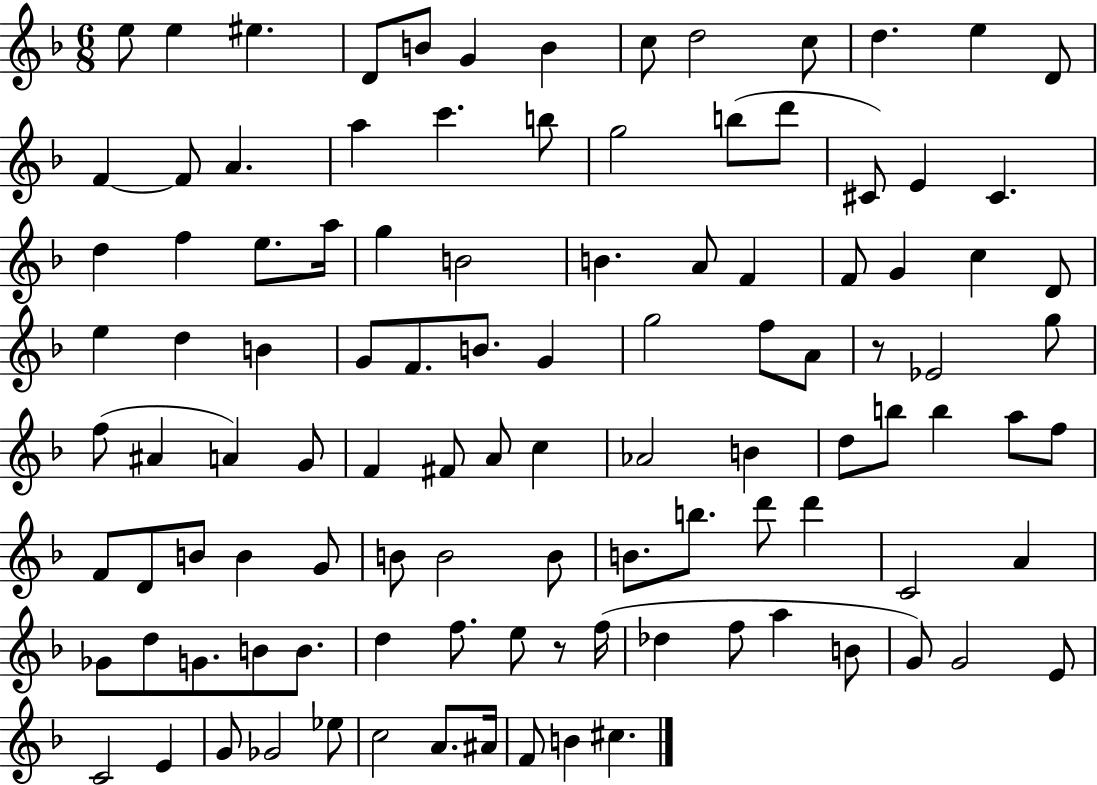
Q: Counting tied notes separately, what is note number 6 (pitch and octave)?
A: G4